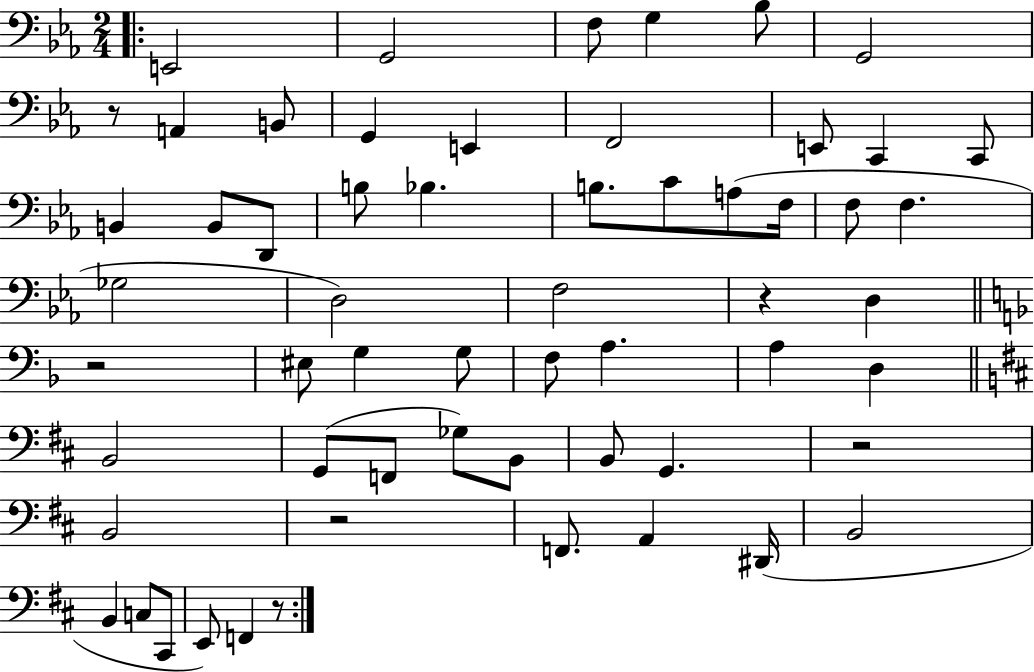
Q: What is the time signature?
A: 2/4